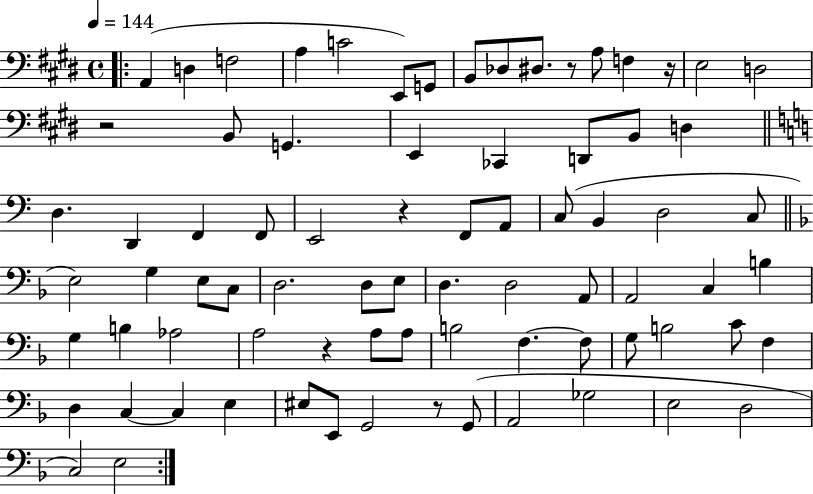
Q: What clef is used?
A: bass